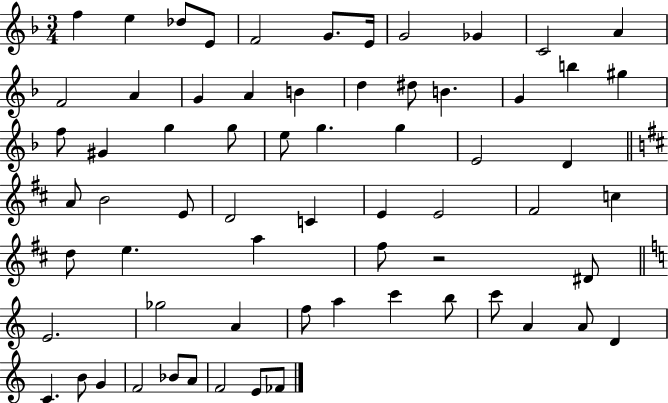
{
  \clef treble
  \numericTimeSignature
  \time 3/4
  \key f \major
  f''4 e''4 des''8 e'8 | f'2 g'8. e'16 | g'2 ges'4 | c'2 a'4 | \break f'2 a'4 | g'4 a'4 b'4 | d''4 dis''8 b'4. | g'4 b''4 gis''4 | \break f''8 gis'4 g''4 g''8 | e''8 g''4. g''4 | e'2 d'4 | \bar "||" \break \key d \major a'8 b'2 e'8 | d'2 c'4 | e'4 e'2 | fis'2 c''4 | \break d''8 e''4. a''4 | fis''8 r2 dis'8 | \bar "||" \break \key c \major e'2. | ges''2 a'4 | f''8 a''4 c'''4 b''8 | c'''8 a'4 a'8 d'4 | \break c'4. b'8 g'4 | f'2 bes'8 a'8 | f'2 e'8 fes'8 | \bar "|."
}